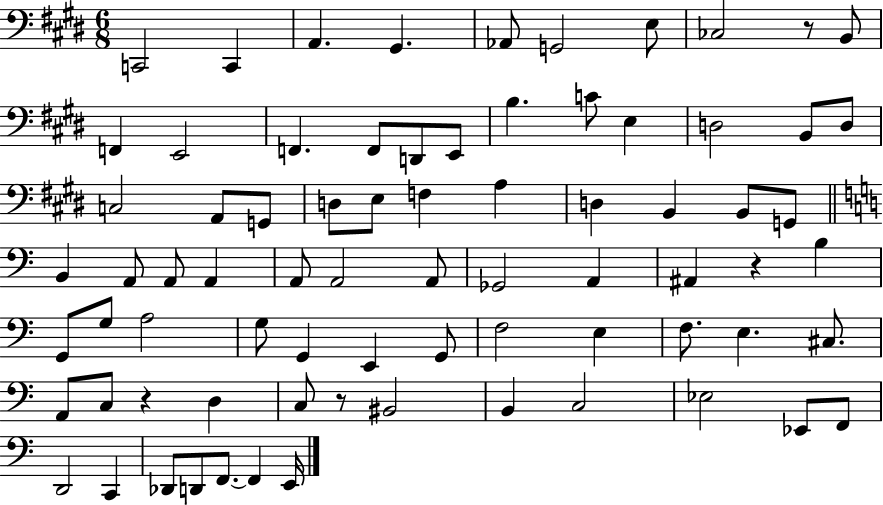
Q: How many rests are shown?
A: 4